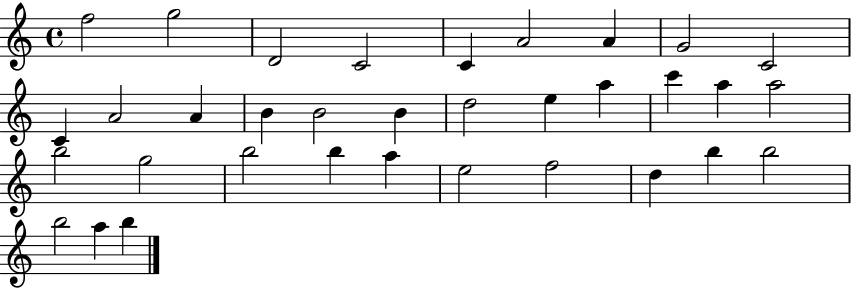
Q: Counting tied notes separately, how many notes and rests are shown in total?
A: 34